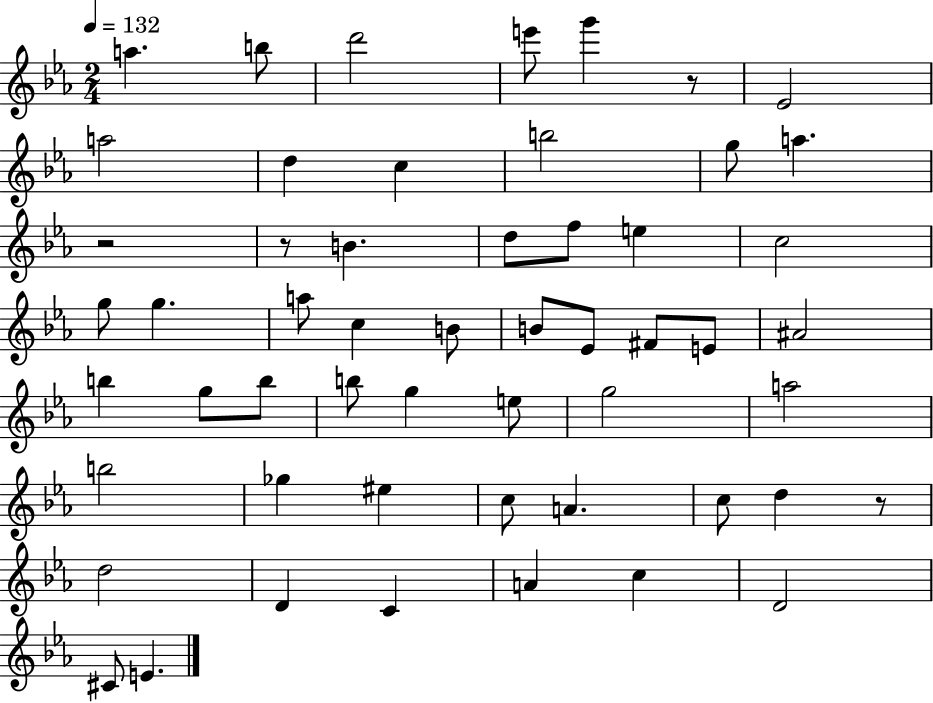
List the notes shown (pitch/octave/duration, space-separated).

A5/q. B5/e D6/h E6/e G6/q R/e Eb4/h A5/h D5/q C5/q B5/h G5/e A5/q. R/h R/e B4/q. D5/e F5/e E5/q C5/h G5/e G5/q. A5/e C5/q B4/e B4/e Eb4/e F#4/e E4/e A#4/h B5/q G5/e B5/e B5/e G5/q E5/e G5/h A5/h B5/h Gb5/q E#5/q C5/e A4/q. C5/e D5/q R/e D5/h D4/q C4/q A4/q C5/q D4/h C#4/e E4/q.